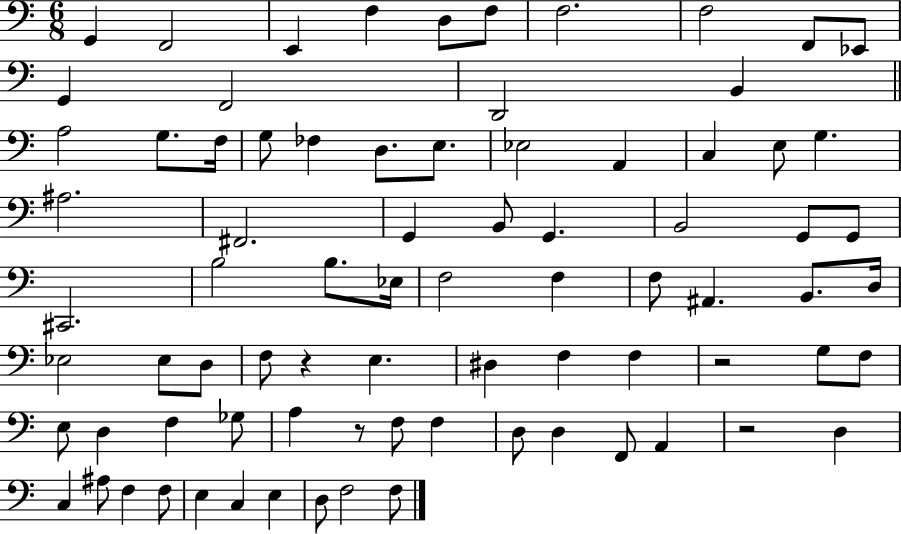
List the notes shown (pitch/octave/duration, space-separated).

G2/q F2/h E2/q F3/q D3/e F3/e F3/h. F3/h F2/e Eb2/e G2/q F2/h D2/h B2/q A3/h G3/e. F3/s G3/e Fb3/q D3/e. E3/e. Eb3/h A2/q C3/q E3/e G3/q. A#3/h. F#2/h. G2/q B2/e G2/q. B2/h G2/e G2/e C#2/h. B3/h B3/e. Eb3/s F3/h F3/q F3/e A#2/q. B2/e. D3/s Eb3/h Eb3/e D3/e F3/e R/q E3/q. D#3/q F3/q F3/q R/h G3/e F3/e E3/e D3/q F3/q Gb3/e A3/q R/e F3/e F3/q D3/e D3/q F2/e A2/q R/h D3/q C3/q A#3/e F3/q F3/e E3/q C3/q E3/q D3/e F3/h F3/e